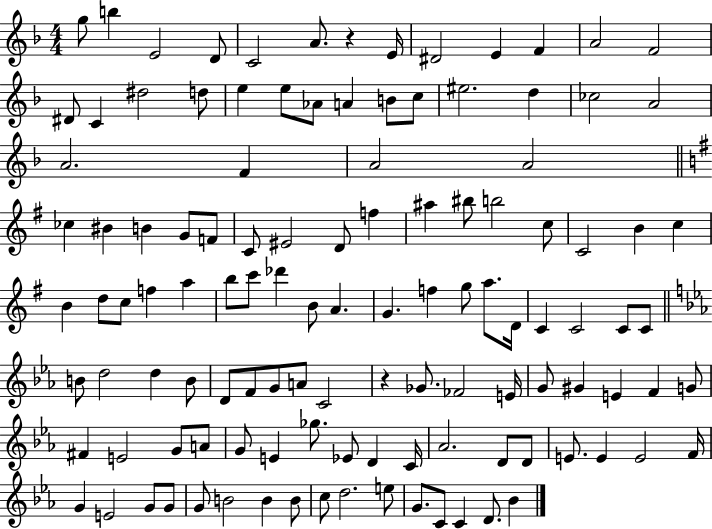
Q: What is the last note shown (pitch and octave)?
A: Bb4